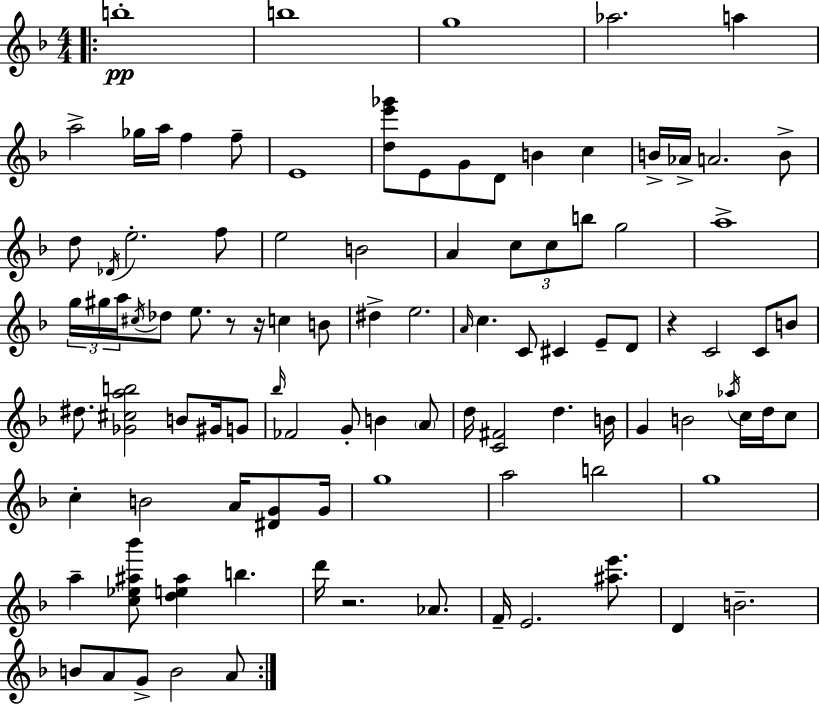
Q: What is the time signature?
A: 4/4